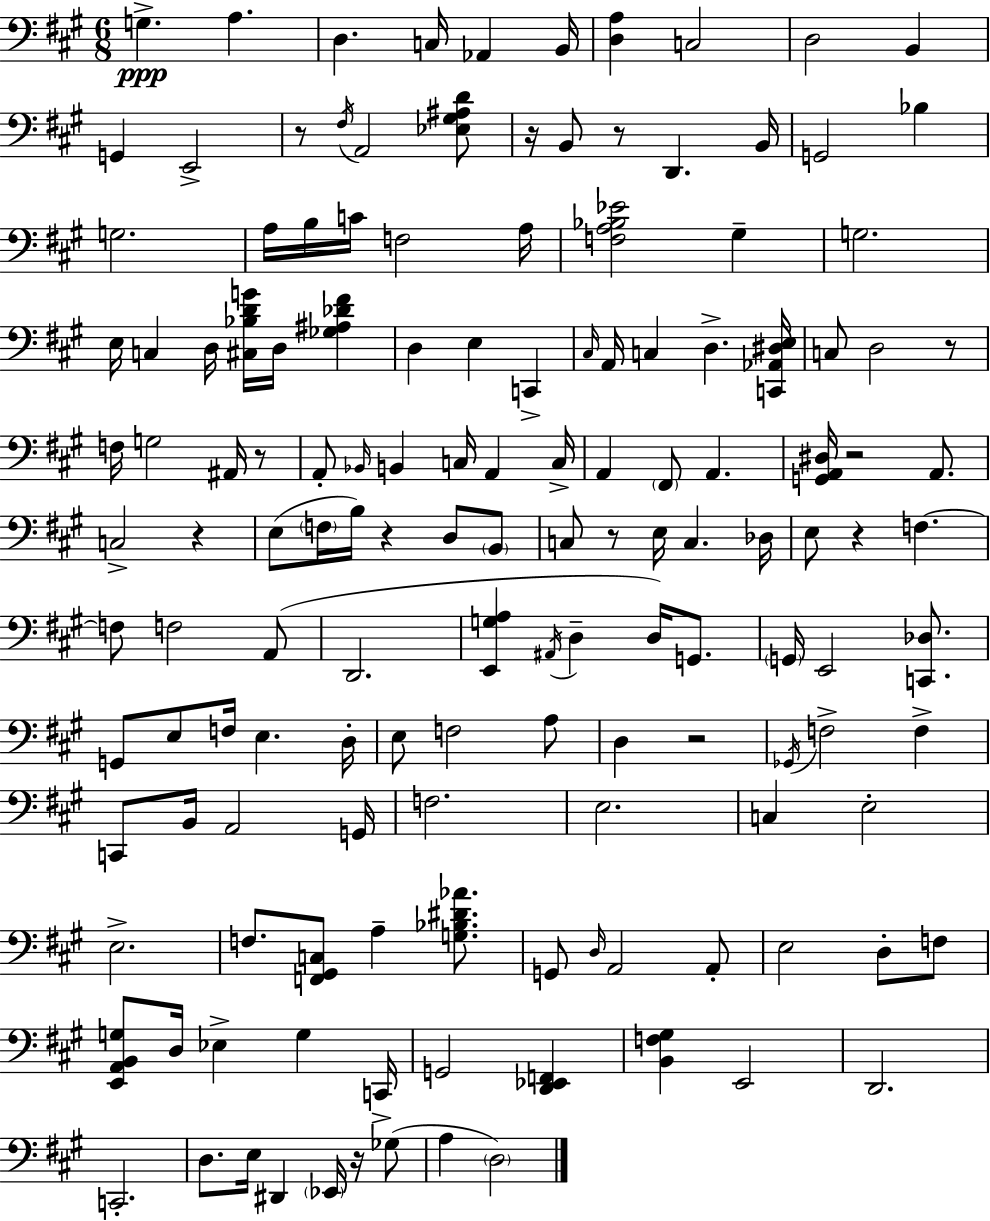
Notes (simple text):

G3/q. A3/q. D3/q. C3/s Ab2/q B2/s [D3,A3]/q C3/h D3/h B2/q G2/q E2/h R/e {F#3/s} A2/h [Eb3,G#3,A#3,D4]/e R/s B2/e R/e D2/q. B2/s G2/h Bb3/q G3/h. A3/s B3/s C4/s F3/h A3/s [F3,A3,Bb3,Eb4]/h G#3/q G3/h. E3/s C3/q D3/s [C#3,Bb3,D4,G4]/s D3/s [Gb3,A#3,Db4,F#4]/q D3/q E3/q C2/q {C#3/s} A2/s C3/q D3/q. [C2,Ab2,D#3,E3]/s C3/e D3/h R/e F3/s G3/h A#2/s R/e A2/e {Bb2/s} B2/q C3/s A2/q C3/s A2/q F#2/e A2/q. [G2,A2,D#3]/s R/h A2/e. C3/h R/q E3/e F3/s B3/s R/q D3/e B2/e C3/e R/e E3/s C3/q. Db3/s E3/e R/q F3/q. F3/e F3/h A2/e D2/h. [E2,G3,A3]/q {A#2/s} D3/q D3/s G2/e. G2/s E2/h [C2,Db3]/e. G2/e E3/e F3/s E3/q. D3/s E3/e F3/h A3/e D3/q R/h {Gb2/s} F3/h F3/q C2/e B2/s A2/h G2/s F3/h. E3/h. C3/q E3/h E3/h. F3/e. [F2,G#2,C3]/e A3/q [G3,Bb3,D#4,Ab4]/e. G2/e {D3/s} A2/h A2/e E3/h D3/e F3/e [E2,A2,B2,G3]/e D3/s Eb3/q G3/q C2/s G2/h [D2,Eb2,F2]/q [B2,F3,G#3]/q E2/h D2/h. C2/h. D3/e. E3/s D#2/q Eb2/s R/s Gb3/e A3/q D3/h